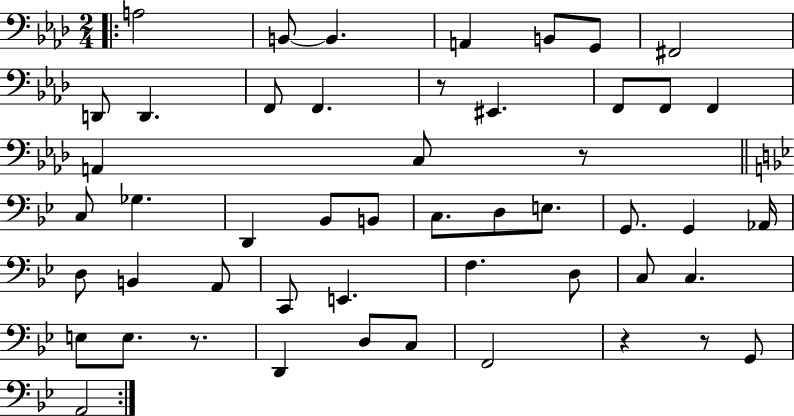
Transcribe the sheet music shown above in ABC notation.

X:1
T:
M:2/4
L:1/8
K:Ab clef=bass
|: =A,4 | =B,,- =B,,3 | =A,,2 =B,, G,, | ^F,,4 |
=D,, =D,,3 | F,, F,,3 | z ^E,,3 | F,, F,, F,,2 |
=A,,2 C, z ||
K:Gm clef=bass
C, _G,3 | D,,2 B,, =B,, | C,3/2 D, =E,3/2 | G,,3/2 G,,2 _A,,/2 |
D, =B,,2 A,, | C,, =E,,3 | F,3 D, | C, C,3 |
=E, =E,3/2 z3/2 | D,,2 D, C, | F,,4 | z2 z G,, |
A,,4 :|